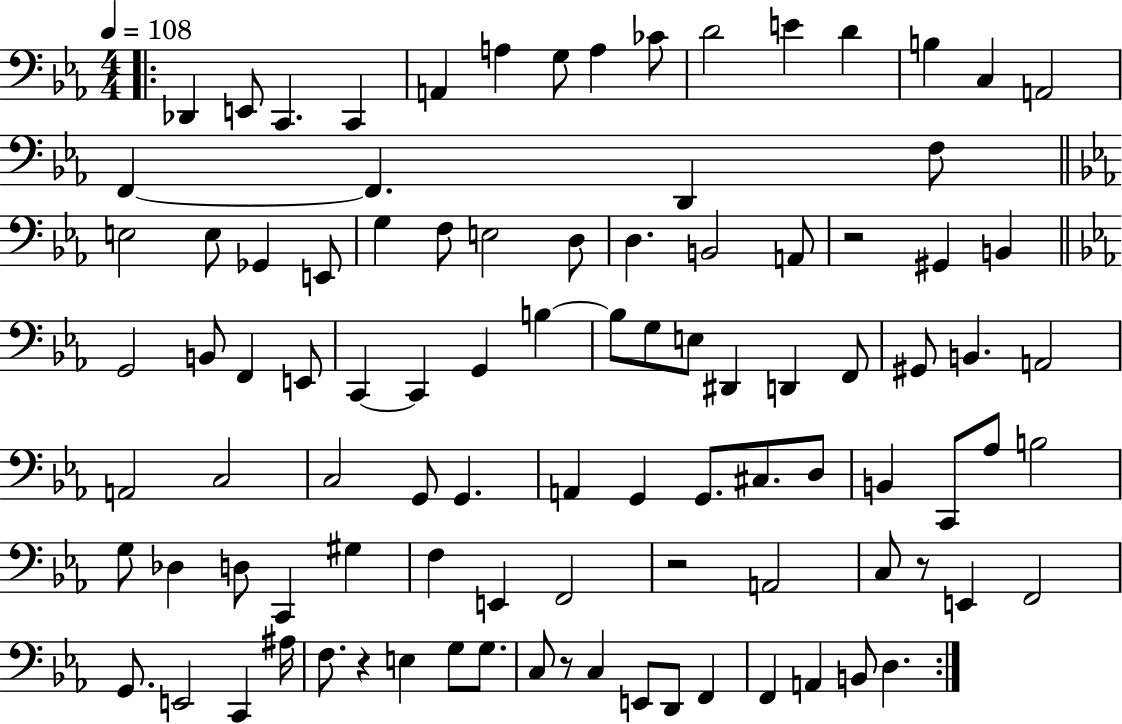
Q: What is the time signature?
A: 4/4